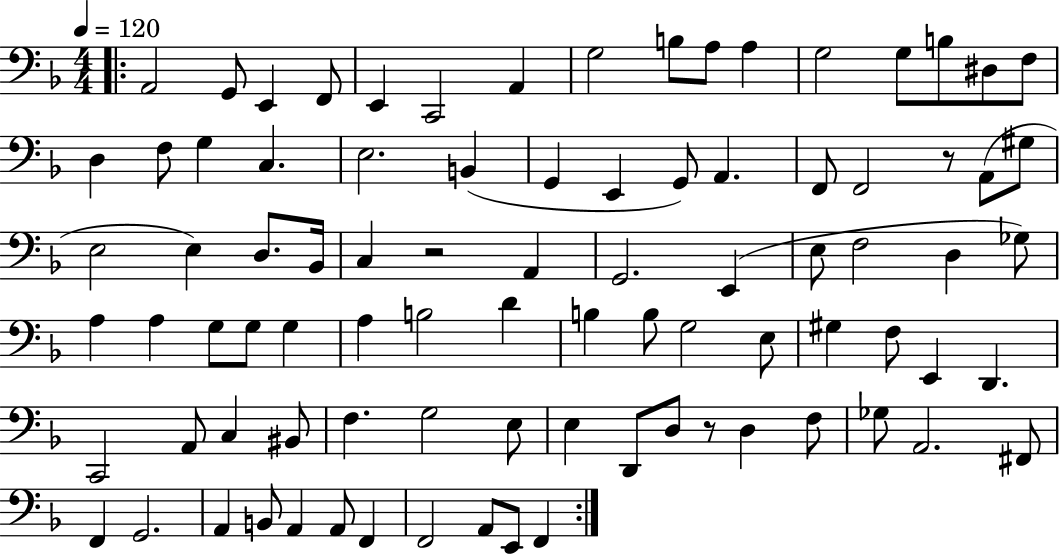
X:1
T:
M:4/4
L:1/8
Q:1/4=120
K:F clef=bass
|: A,,4 G,, E,,2 F,, | E,,2 C,,4 A,,2 | G,4 =B, A, A,2 | G,4 G, =B, ^D, F, |
D,2 F, G,2 C,3 | E,6 (=B,,2 | G,,2 E,,2 G,,) A,,3 | F,, F,,4 z (A,, ^G, |
E,4 E,2) D,3/2 B,,/2 | C,2 z4 A,,2 | G,,6 (E,,2 | E, F,4 D,2 _G,) |
A,2 A,2 G, G, G,2 | A,2 =B,4 D2 | =B,2 =B, G,4 E, | ^G,2 F, E,,2 D,,3 |
C,,4 A,, C,2 ^B,, | F,3 G,4 E, | E,2 D,, D, z D,2 F, | _G, A,,6 ^F,, |
F,,2 G,,6 | A,,2 =B,, A,,2 A,, F,,2 | F,,4 A,, E,, F,,2 :|